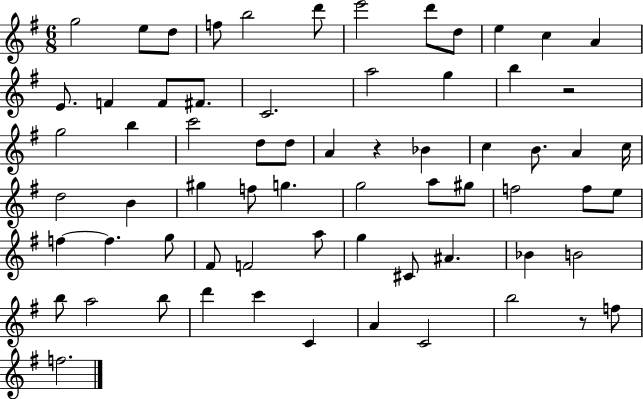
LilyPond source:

{
  \clef treble
  \numericTimeSignature
  \time 6/8
  \key g \major
  g''2 e''8 d''8 | f''8 b''2 d'''8 | e'''2 d'''8 d''8 | e''4 c''4 a'4 | \break e'8. f'4 f'8 fis'8. | c'2. | a''2 g''4 | b''4 r2 | \break g''2 b''4 | c'''2 d''8 d''8 | a'4 r4 bes'4 | c''4 b'8. a'4 c''16 | \break d''2 b'4 | gis''4 f''8 g''4. | g''2 a''8 gis''8 | f''2 f''8 e''8 | \break f''4~ f''4. g''8 | fis'8 f'2 a''8 | g''4 cis'8 ais'4. | bes'4 b'2 | \break b''8 a''2 b''8 | d'''4 c'''4 c'4 | a'4 c'2 | b''2 r8 f''8 | \break f''2. | \bar "|."
}